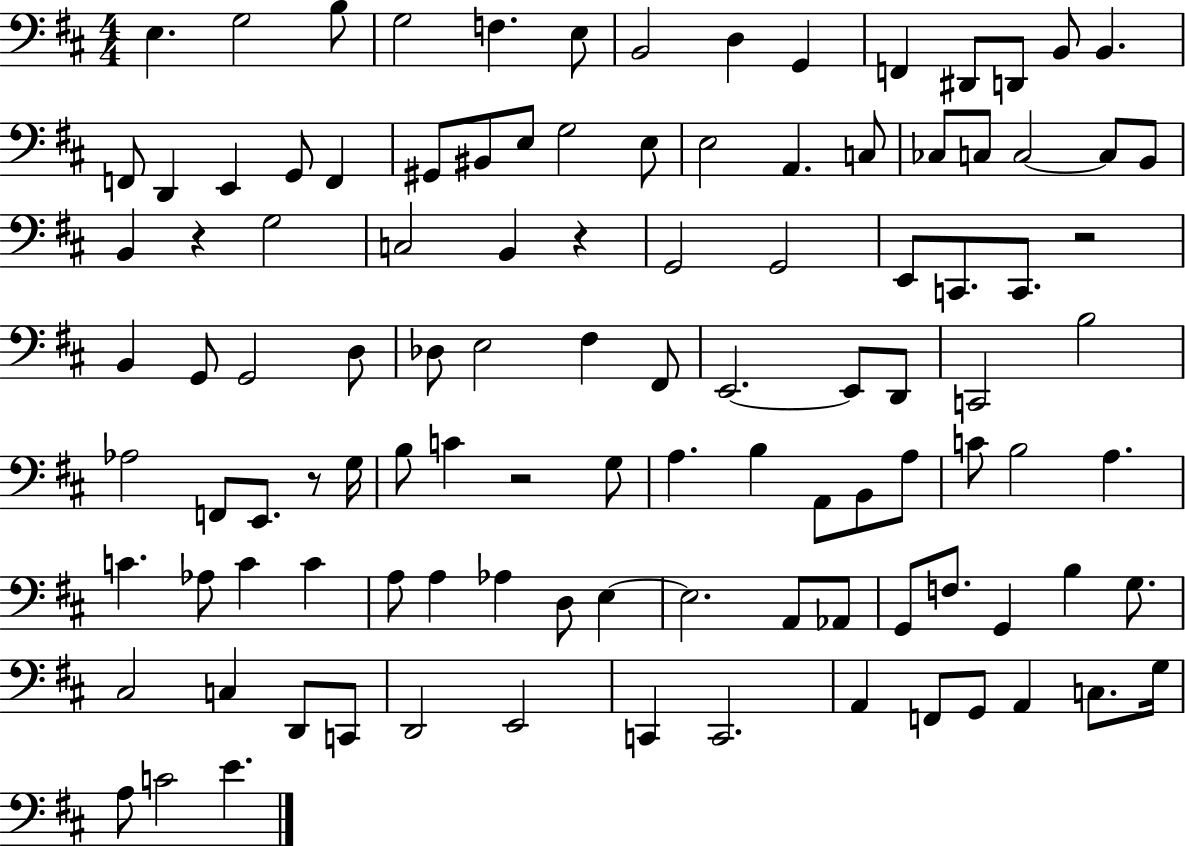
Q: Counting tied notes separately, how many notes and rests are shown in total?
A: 108